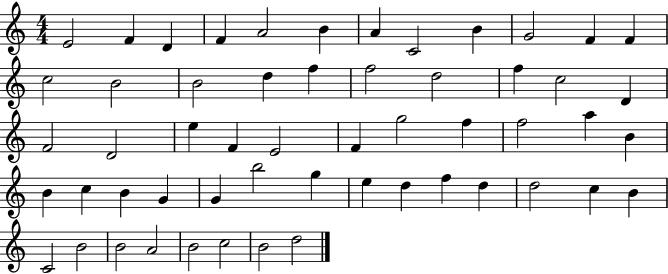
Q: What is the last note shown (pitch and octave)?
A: D5